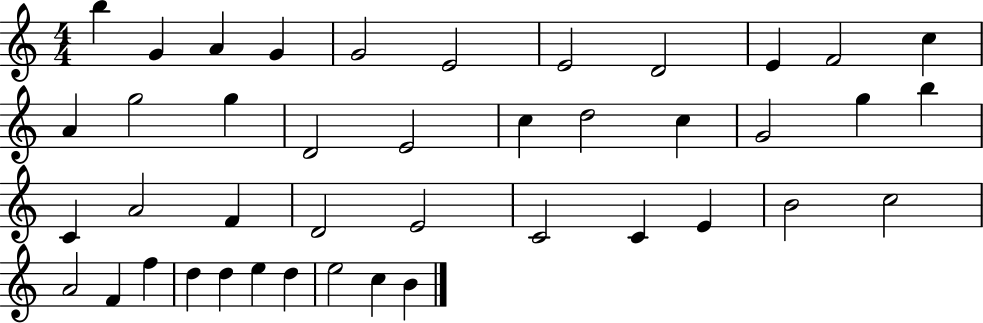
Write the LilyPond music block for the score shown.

{
  \clef treble
  \numericTimeSignature
  \time 4/4
  \key c \major
  b''4 g'4 a'4 g'4 | g'2 e'2 | e'2 d'2 | e'4 f'2 c''4 | \break a'4 g''2 g''4 | d'2 e'2 | c''4 d''2 c''4 | g'2 g''4 b''4 | \break c'4 a'2 f'4 | d'2 e'2 | c'2 c'4 e'4 | b'2 c''2 | \break a'2 f'4 f''4 | d''4 d''4 e''4 d''4 | e''2 c''4 b'4 | \bar "|."
}